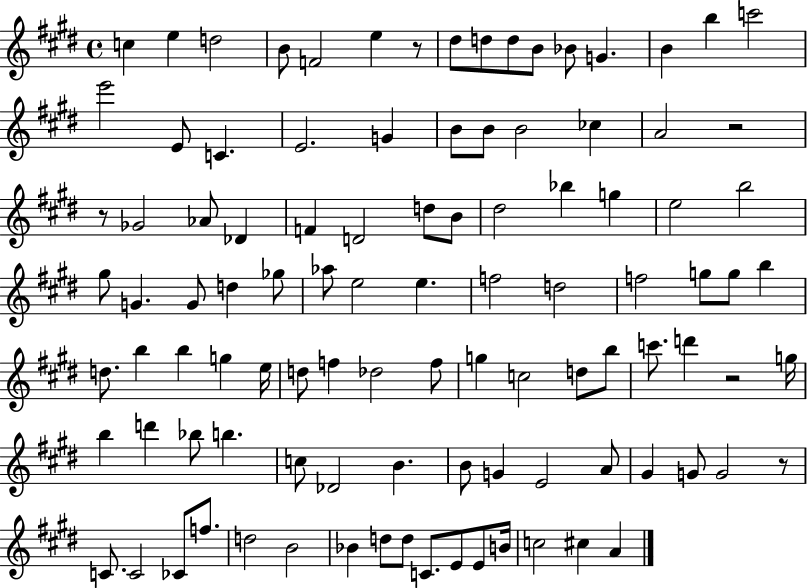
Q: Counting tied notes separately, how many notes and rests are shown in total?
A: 102